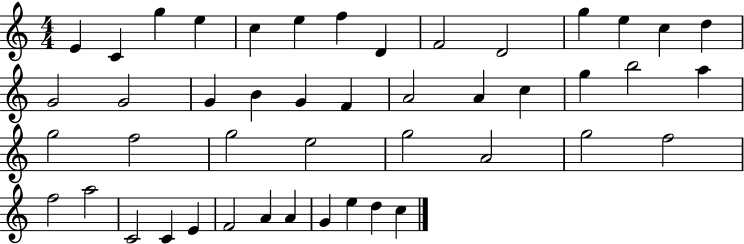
E4/q C4/q G5/q E5/q C5/q E5/q F5/q D4/q F4/h D4/h G5/q E5/q C5/q D5/q G4/h G4/h G4/q B4/q G4/q F4/q A4/h A4/q C5/q G5/q B5/h A5/q G5/h F5/h G5/h E5/h G5/h A4/h G5/h F5/h F5/h A5/h C4/h C4/q E4/q F4/h A4/q A4/q G4/q E5/q D5/q C5/q